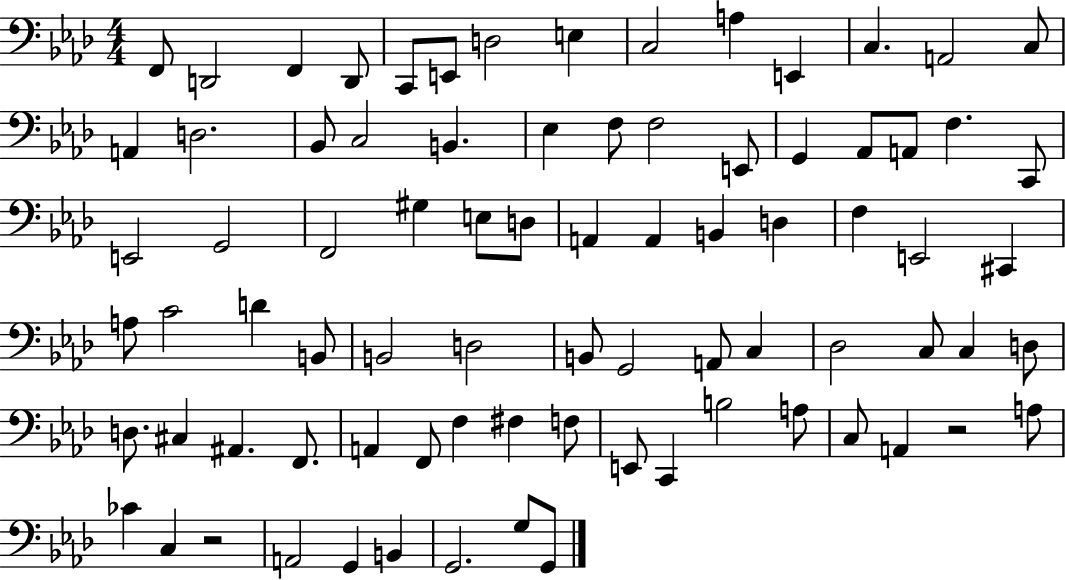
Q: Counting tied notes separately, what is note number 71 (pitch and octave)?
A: A3